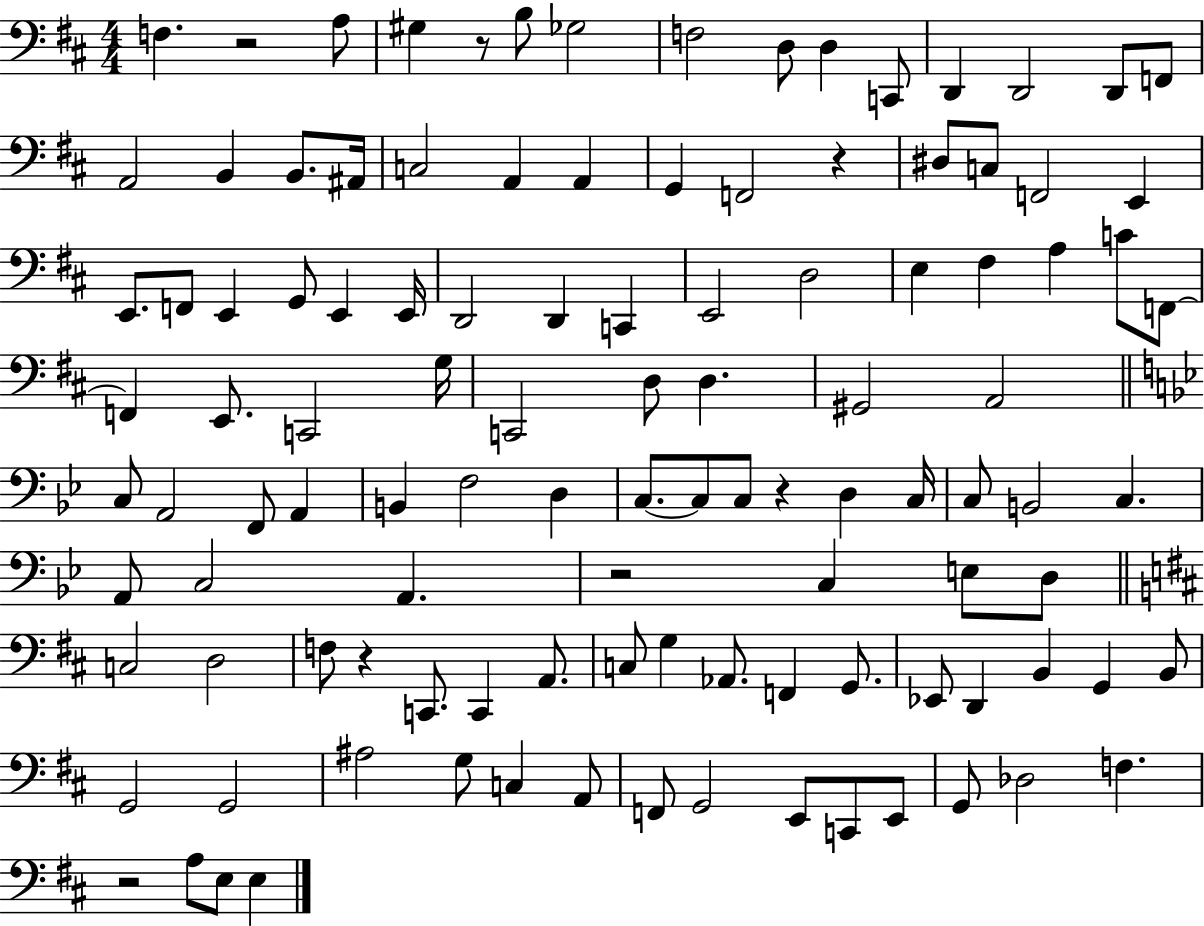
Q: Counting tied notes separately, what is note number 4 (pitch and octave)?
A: B3